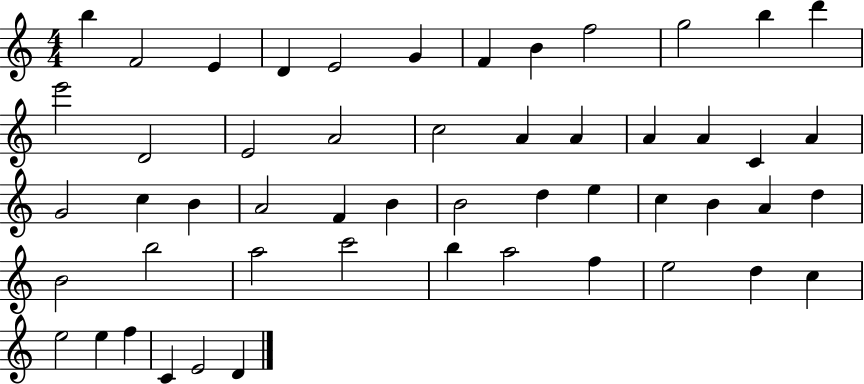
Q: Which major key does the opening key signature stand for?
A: C major